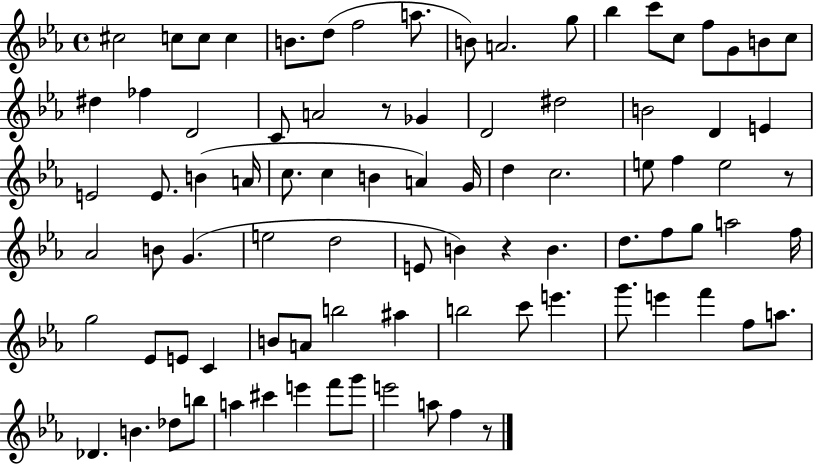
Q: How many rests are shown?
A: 4